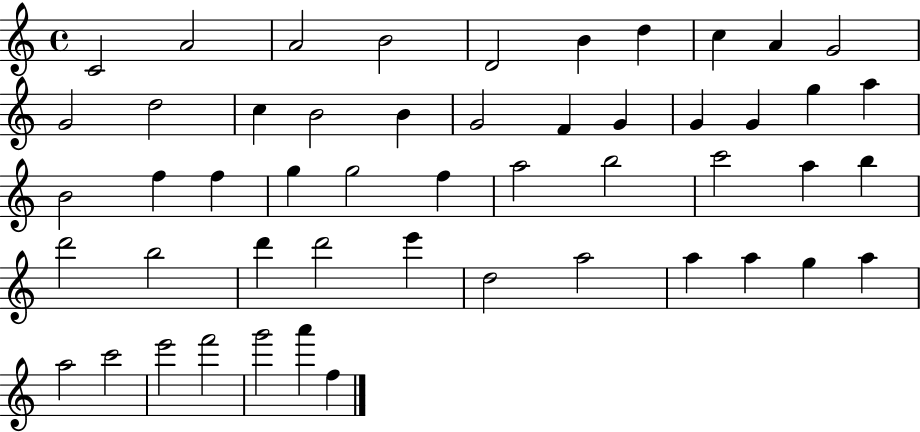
{
  \clef treble
  \time 4/4
  \defaultTimeSignature
  \key c \major
  c'2 a'2 | a'2 b'2 | d'2 b'4 d''4 | c''4 a'4 g'2 | \break g'2 d''2 | c''4 b'2 b'4 | g'2 f'4 g'4 | g'4 g'4 g''4 a''4 | \break b'2 f''4 f''4 | g''4 g''2 f''4 | a''2 b''2 | c'''2 a''4 b''4 | \break d'''2 b''2 | d'''4 d'''2 e'''4 | d''2 a''2 | a''4 a''4 g''4 a''4 | \break a''2 c'''2 | e'''2 f'''2 | g'''2 a'''4 f''4 | \bar "|."
}